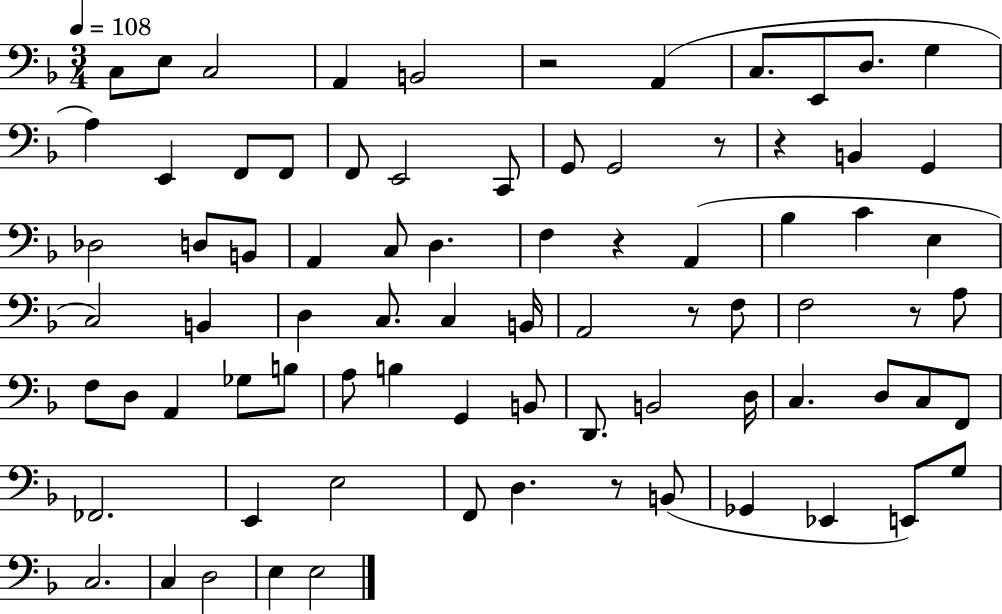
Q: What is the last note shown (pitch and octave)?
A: E3